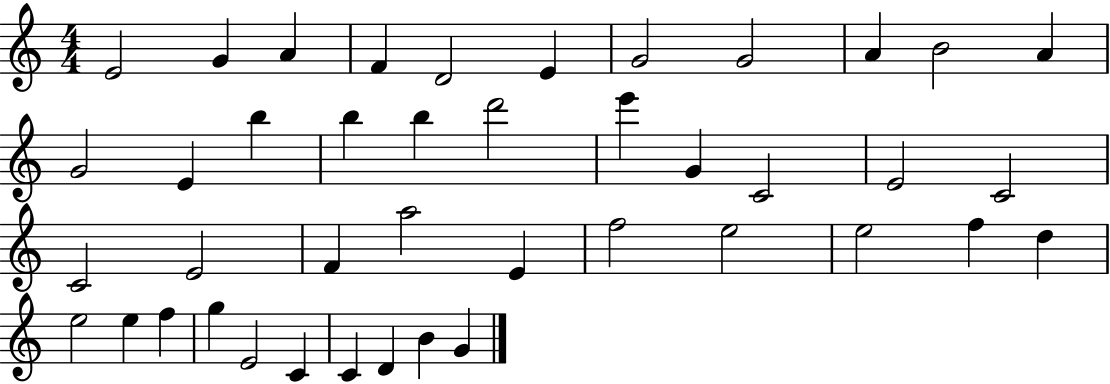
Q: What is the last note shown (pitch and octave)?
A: G4